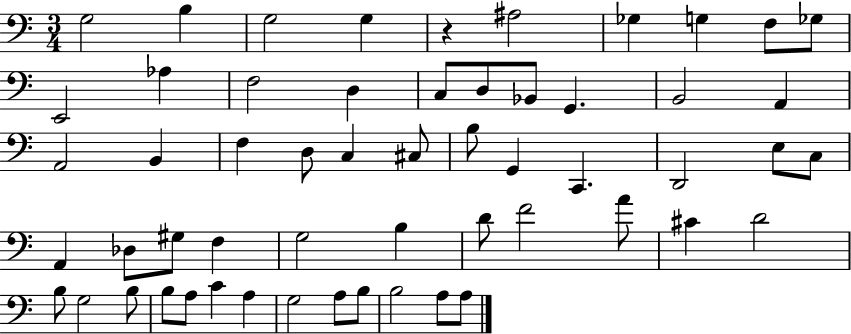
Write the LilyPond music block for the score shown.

{
  \clef bass
  \numericTimeSignature
  \time 3/4
  \key c \major
  g2 b4 | g2 g4 | r4 ais2 | ges4 g4 f8 ges8 | \break e,2 aes4 | f2 d4 | c8 d8 bes,8 g,4. | b,2 a,4 | \break a,2 b,4 | f4 d8 c4 cis8 | b8 g,4 c,4. | d,2 e8 c8 | \break a,4 des8 gis8 f4 | g2 b4 | d'8 f'2 a'8 | cis'4 d'2 | \break b8 g2 b8 | b8 a8 c'4 a4 | g2 a8 b8 | b2 a8 a8 | \break \bar "|."
}